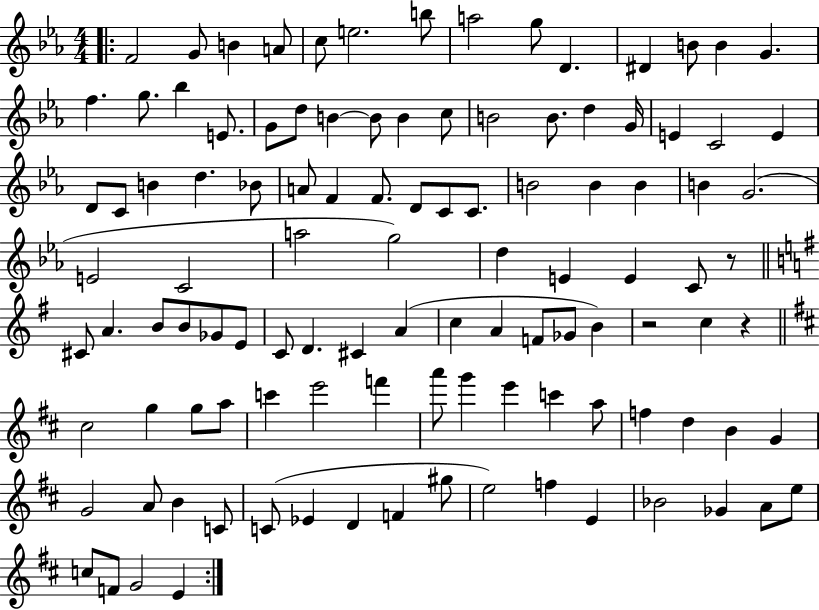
{
  \clef treble
  \numericTimeSignature
  \time 4/4
  \key ees \major
  \repeat volta 2 { \bar ".|:" f'2 g'8 b'4 a'8 | c''8 e''2. b''8 | a''2 g''8 d'4. | dis'4 b'8 b'4 g'4. | \break f''4. g''8. bes''4 e'8. | g'8 d''8 b'4~ b'8 b'4 c''8 | b'2 b'8. d''4 g'16 | e'4 c'2 e'4 | \break d'8 c'8 b'4 d''4. bes'8 | a'8 f'4 f'8. d'8 c'8 c'8. | b'2 b'4 b'4 | b'4 g'2.( | \break e'2 c'2 | a''2 g''2) | d''4 e'4 e'4 c'8 r8 | \bar "||" \break \key g \major cis'8 a'4. b'8 b'8 ges'8 e'8 | c'8 d'4. cis'4 a'4( | c''4 a'4 f'8 ges'8 b'4) | r2 c''4 r4 | \break \bar "||" \break \key d \major cis''2 g''4 g''8 a''8 | c'''4 e'''2 f'''4 | a'''8 g'''4 e'''4 c'''4 a''8 | f''4 d''4 b'4 g'4 | \break g'2 a'8 b'4 c'8 | c'8( ees'4 d'4 f'4 gis''8 | e''2) f''4 e'4 | bes'2 ges'4 a'8 e''8 | \break c''8 f'8 g'2 e'4 | }
}